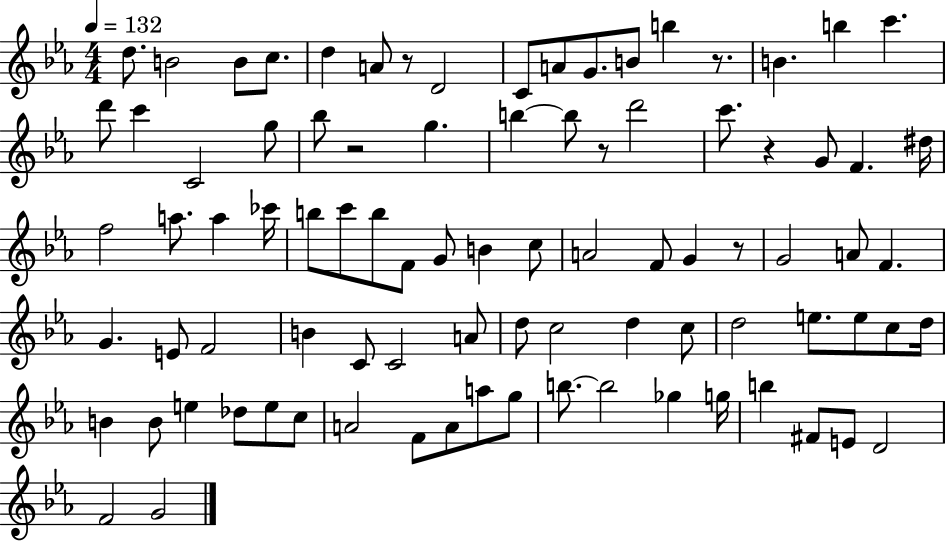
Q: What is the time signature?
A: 4/4